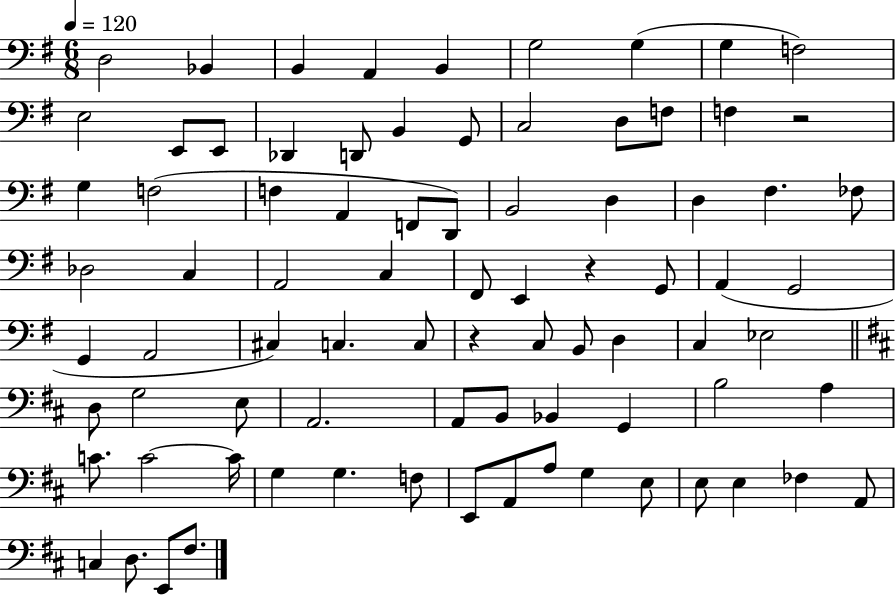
D3/h Bb2/q B2/q A2/q B2/q G3/h G3/q G3/q F3/h E3/h E2/e E2/e Db2/q D2/e B2/q G2/e C3/h D3/e F3/e F3/q R/h G3/q F3/h F3/q A2/q F2/e D2/e B2/h D3/q D3/q F#3/q. Fb3/e Db3/h C3/q A2/h C3/q F#2/e E2/q R/q G2/e A2/q G2/h G2/q A2/h C#3/q C3/q. C3/e R/q C3/e B2/e D3/q C3/q Eb3/h D3/e G3/h E3/e A2/h. A2/e B2/e Bb2/q G2/q B3/h A3/q C4/e. C4/h C4/s G3/q G3/q. F3/e E2/e A2/e A3/e G3/q E3/e E3/e E3/q Fb3/q A2/e C3/q D3/e. E2/e F#3/e.